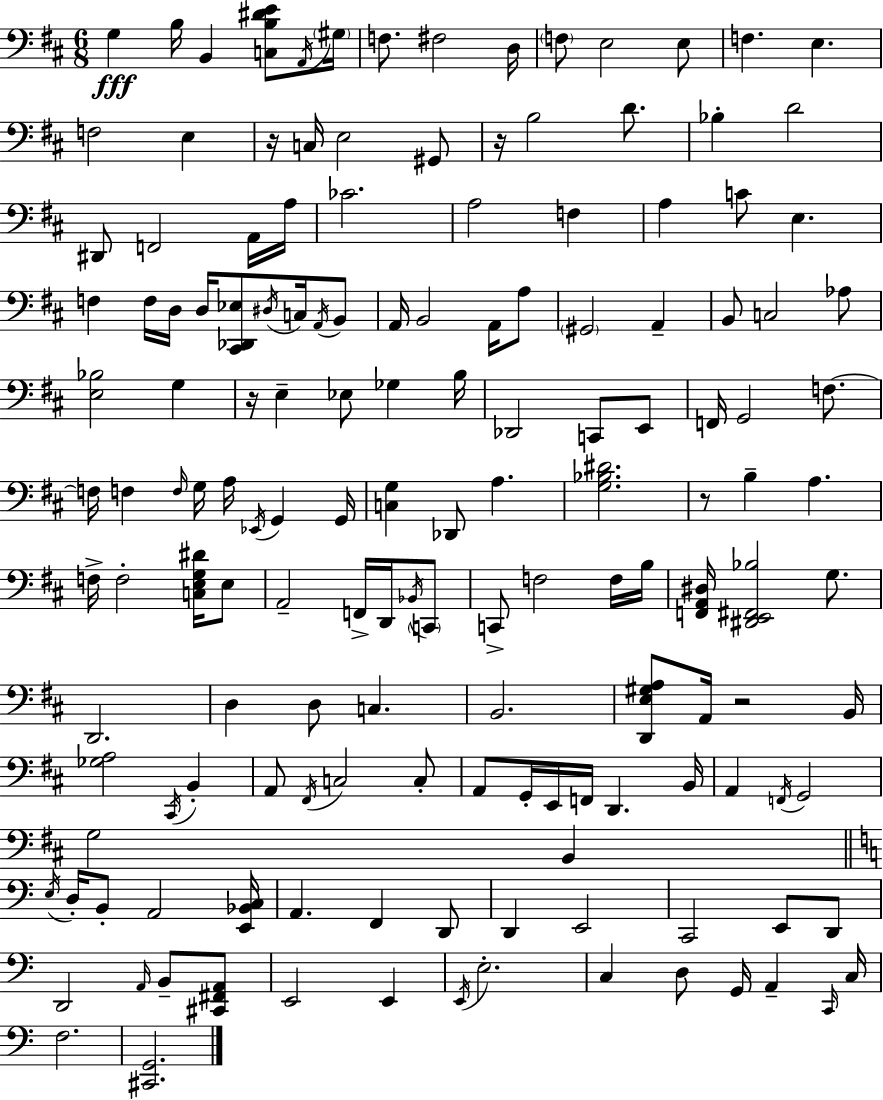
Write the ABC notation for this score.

X:1
T:
M:6/8
L:1/8
K:D clef=bass
!fff!G,2 B,/2 B,,2 [=C,B,^DE] {/A,,/2} ^G,/2 | =F,3/2 ^F,4 D,/2 | =F, E,4 E, | =F,3 E,3 |
=F,4 E,2 | z/2 =C,/2 E,4 ^G,, | z/2 B,4 D3/2 | ._B,2 D4 |
^D,, =F,,4 A,,/2 A,/2 | _C6 | A,4 =F,2 | A,2 =C E,3 |
=F,2 =F,/2 D,/2 D,/2 [C,,_D,,_E,] {/^D,/2} =C,/2 {/A,,/2} B,, | A,,/2 B,,4 A,,/2 A, | ^G,,4 !tenuto!A,,2 | B,, =C,4 _A, |
[E,_B,]4 G,2 | z/2 !tenuto!E,2 _E, _G,2 B,/2 | _D,,4 =C,, E,, | =F,,/2 G,,4 =F,3/2- |
=F,/2 =F,2 {=F,/2} G,/2 A,/2 {/_E,,/2} G,,2 G,,/2 | [=C,G,]2 _D,, A,3 | [G,_B,^D]6 | z !tenuto!B,2 A,3 |
!accent!=F,/2 .=F,4 [=C,E,G,^D]/2 E, | !tenuto!A,,4 !accent!=F,,/2 D,,/2 {/_B,,/2} =C,, | !accent!=C,, =F,4 =F,/2 B,/2 | [=F,,A,,^D,]/2 [^D,,E,,^F,,_B,]4 G,3/2 |
D,,6 | D,2 D, =C,3 | B,,6 | [D,,E,^G,A,] A,,/2 z4 B,,/2 |
[_G,A,]4 {/C,,/2} .B,,2 | A,, {/F,,/2} =C,4 .=C, | A,, .G,,/2 E,,/2 =F,,/2 D,,3 B,,/2 | A,,2 {/=F,,/2} G,,4 |
G,4 B,,2 ||
K:Am clef=bass
{/E,/2} .D,/2 .B,, A,,4 [E,,_B,,C,]/2 | A,,3 F,,2 D,, | D,,2 E,,4 | C,,4 E,, D,, |
D,,4 {A,,/2} !tenuto!B,, [^C,,^F,,A,,] | E,,4 E,,2 | {/E,,/2} .E,6 | C,2 D, G,,/2 !tenuto!A,,2 {C,,/2} C,/2 |
F,6 | [^C,,G,,]6 |]